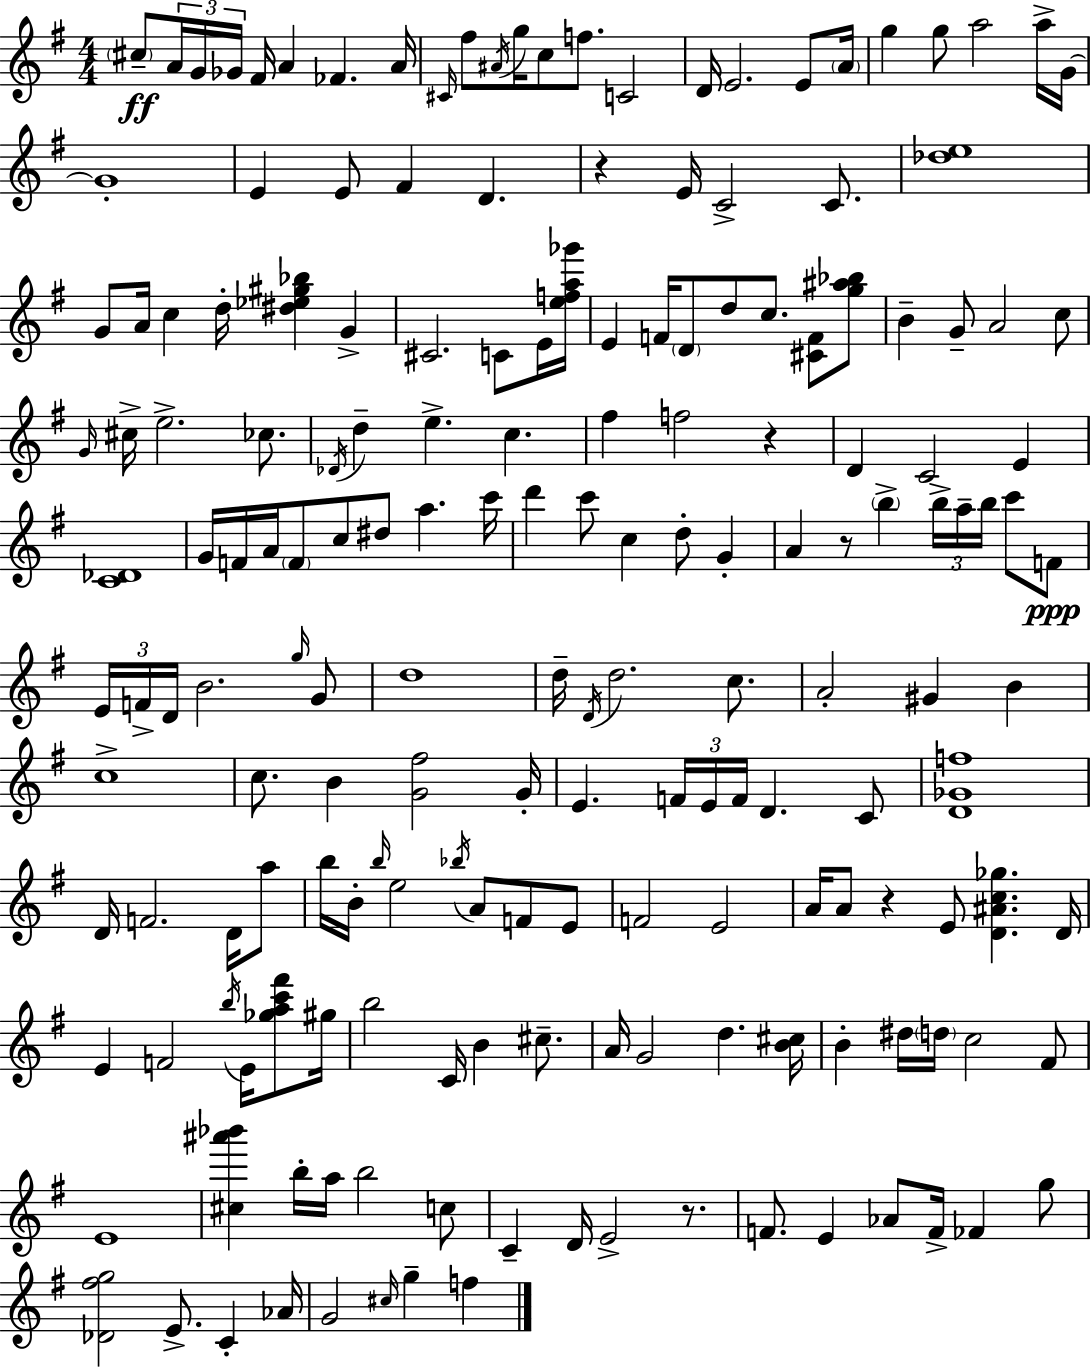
X:1
T:
M:4/4
L:1/8
K:G
!ff!!tenuto!^c (3A/2 G/2 _G/2 F/2 A2 _F3 A/2 | {^C/2} f {/^A/2} g/2 =c =f3/2 =C4 | D/2 E6 E A/2 | g2 g a4 !accent!a/2 G/2- |
.G8 | E2 E F2 D3 | z2 E/2 !accent!C4 C3/2 | [_de]8 |
G A/2 c2 .d/2 [^d_e^g_b]2 !accent!=G2 | ^C6 =C E/2 [e=fa_g']/2 | E2 =F/2 D d c3/2 [^C=F] [g^a_b] | !tenuto!B2 !tenuto!G A4 c |
{G/2} !accent!^c/2 !accent!e6 _c3/2 | {/_D/2} !tenuto!=d2 !accent!e3 c3 | f2 =f4 z2 | D2 C4 E2 |
[C_D]8 | G/2 =F/2 A/2 =F c ^d a3 c'/2 | d'2 c' c2 .d .G2 | A2 z !accent!b2 (3!accent!b/2 !tenuto!a/2 b/2 c' !ppp!=F |
(3E/2 !accent!=F/2 D/2 B6 {g/2} G | d8 | !tenuto!d/2 {/D/2} d6 c3/2 | .A4 ^G2 B2 |
!accent!c8 | c3/2 B2 [Gf]4 .G/2 | E3 (3=F/2 E/2 =F/2 D3 C | [D_G=f]8 |
D/2 =F6 D/2 a | b/2 .B/2 {b/2} e4 {/_b/2} A =F E | =F4 E4 | A/2 A z2 E [D^Ac_g]3 D/2 |
E2 =F4 {/b/2} E/2 [_gac'^f'] ^g/2 | b4 C/2 B2 !tenuto!^c3/2 | A/2 G4 d3 [B^c]/2 | .B2 ^d/2 =d/2 c4 F |
E8 | [^c^a'_b']2 .=b/2 =a/2 =b4 =c | !tenuto!C2 D/2 !accent!E4 z3/2 | =F3/2 E2 _A !accent!=F/2 _F2 g |
[_Dfg]4 !accent!E3/2 .C2 _A/2 | G4 {^c/2} !tenuto!g2 =f2 |]